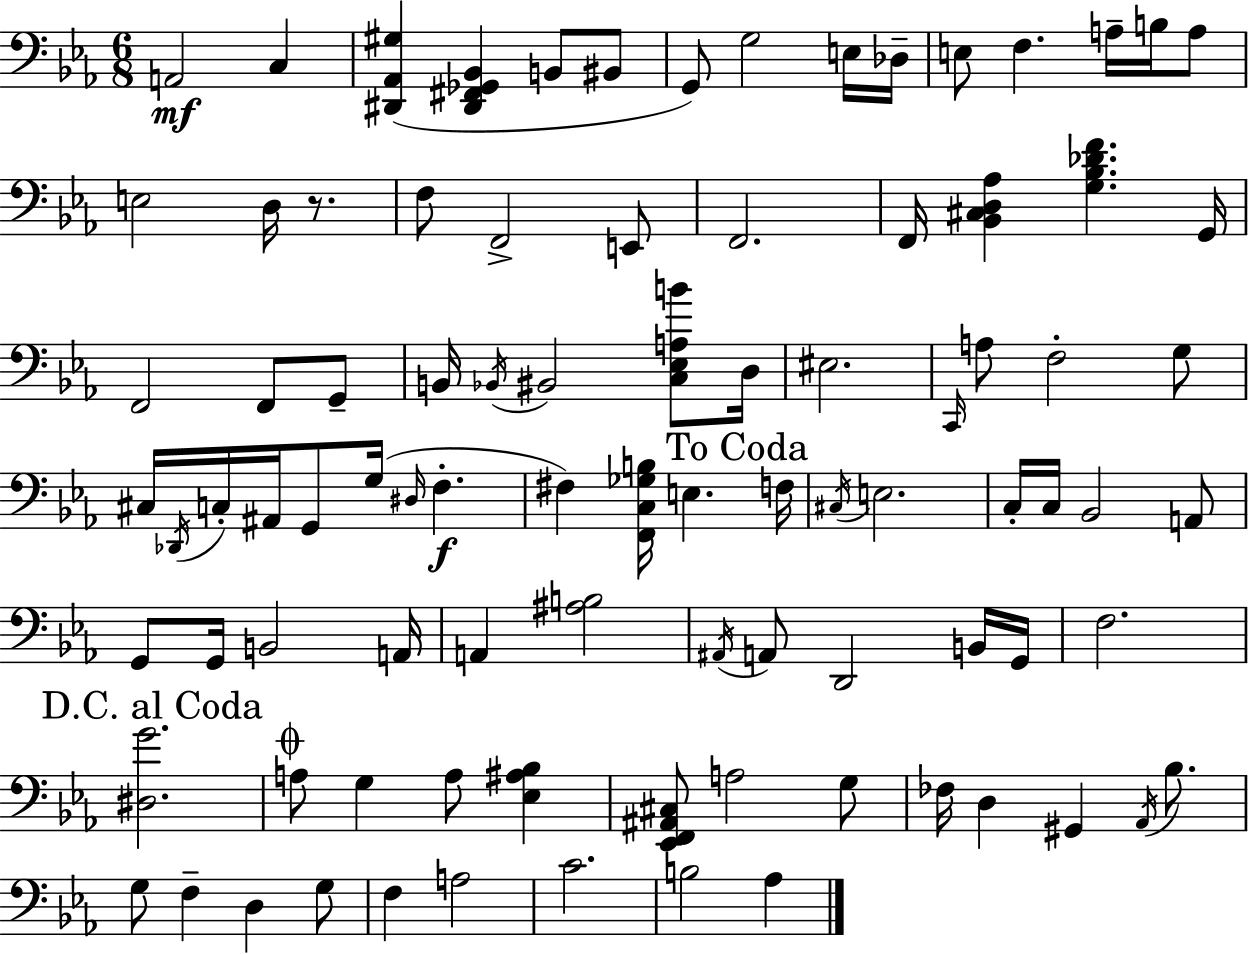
{
  \clef bass
  \numericTimeSignature
  \time 6/8
  \key c \minor
  a,2\mf c4 | <dis, aes, gis>4( <dis, fis, ges, bes,>4 b,8 bis,8 | g,8) g2 e16 des16-- | e8 f4. a16-- b16 a8 | \break e2 d16 r8. | f8 f,2-> e,8 | f,2. | f,16 <bes, cis d aes>4 <g bes des' f'>4. g,16 | \break f,2 f,8 g,8-- | b,16 \acciaccatura { bes,16 } bis,2 <c ees a b'>8 d16 | eis2. | \grace { c,16 } a8 f2-. g8 | \break cis16 \acciaccatura { des,16 } c16-. ais,16 g,8 g16( \grace { dis16 }\f f4.-. | fis4) <f, c ges b>16 e4. f16 | \once \override Score.RehearsalMark.break-visibility = #begin-of-line-invisible \once \override Score.RehearsalMark.self-alignment-X = #RIGHT \mark "To Coda" \acciaccatura { cis16 } e2. | c16-. c16 bes,2 a,8 | \break g,8 g,16 b,2 a,16 | a,4 <ais b>2 | \acciaccatura { ais,16 } a,8 d,2 b,16 g,16 | f2. | \break <dis g'>2. | \once \override Score.RehearsalMark.break-visibility = #begin-of-line-invisible \once \override Score.RehearsalMark.self-alignment-X = #RIGHT \mark "D.C. al Coda" <>^\markup { \musicglyph "scripts.coda" } a8 g4 a8 <ees ais bes>4 | <ees, f, ais, cis>8 a2 g8 | fes16 d4 gis,4 \acciaccatura { aes,16 } bes8. | \break g8 f4-- d4 g8 | f4 a2 | c'2. | b2 aes4 | \break \bar "|."
}